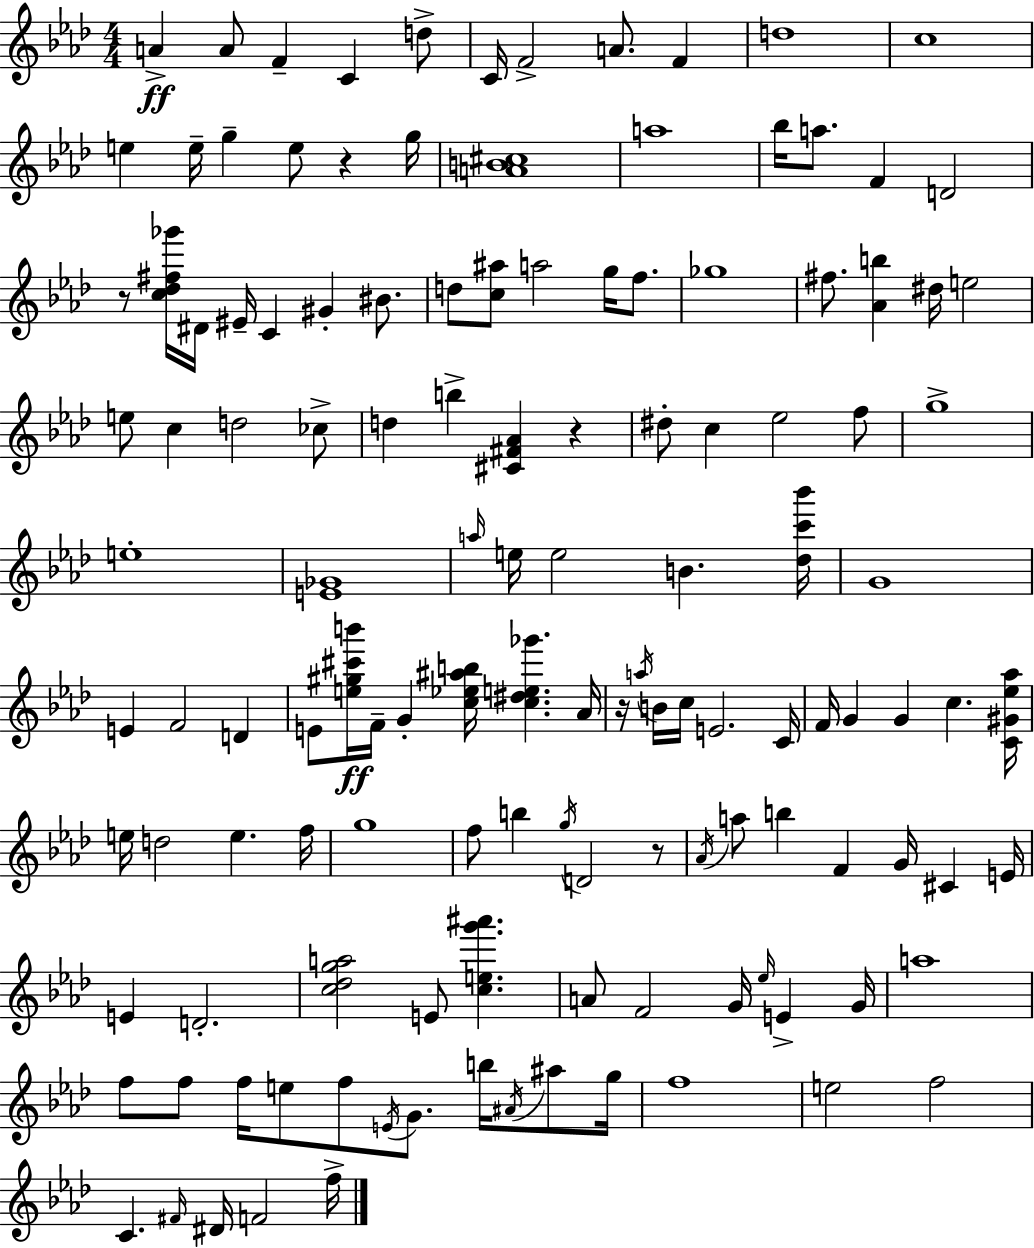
{
  \clef treble
  \numericTimeSignature
  \time 4/4
  \key f \minor
  a'4->\ff a'8 f'4-- c'4 d''8-> | c'16 f'2-> a'8. f'4 | d''1 | c''1 | \break e''4 e''16-- g''4-- e''8 r4 g''16 | <a' b' cis''>1 | a''1 | bes''16 a''8. f'4 d'2 | \break r8 <c'' des'' fis'' ges'''>16 dis'16 eis'16-- c'4 gis'4-. bis'8. | d''8 <c'' ais''>8 a''2 g''16 f''8. | ges''1 | fis''8. <aes' b''>4 dis''16 e''2 | \break e''8 c''4 d''2 ces''8-> | d''4 b''4-> <cis' fis' aes'>4 r4 | dis''8-. c''4 ees''2 f''8 | g''1-> | \break e''1-. | <e' ges'>1 | \grace { a''16 } e''16 e''2 b'4. <des'' c''' bes'''>16 | g'1 | \break e'4 f'2 d'4 | e'8 <e'' gis'' cis''' b'''>16\ff f'16-- g'4-. <c'' ees'' ais'' b''>16 <c'' dis'' e'' ges'''>4. aes'16 | r16 \acciaccatura { a''16 } b'16 c''16 e'2. c'16 | f'16 g'4 g'4 c''4. <c' gis' ees'' aes''>16 | \break e''16 d''2 e''4. f''16 | g''1 | f''8 b''4 \acciaccatura { g''16 } d'2 r8 | \acciaccatura { aes'16 } a''8 b''4 f'4 g'16 cis'4 e'16 | \break e'4 d'2.-. | <c'' des'' g'' a''>2 e'8 <c'' e'' g''' ais'''>4. | a'8 f'2 g'16 \grace { ees''16 } e'4-> g'16 | a''1 | \break f''8 f''8 f''16 e''8 f''8 \acciaccatura { e'16 } g'8. b''16 \acciaccatura { ais'16 } ais''8 g''16 | f''1 | e''2 f''2 | c'4. \grace { fis'16 } dis'16 f'2 f''16-> | \break \bar "|."
}